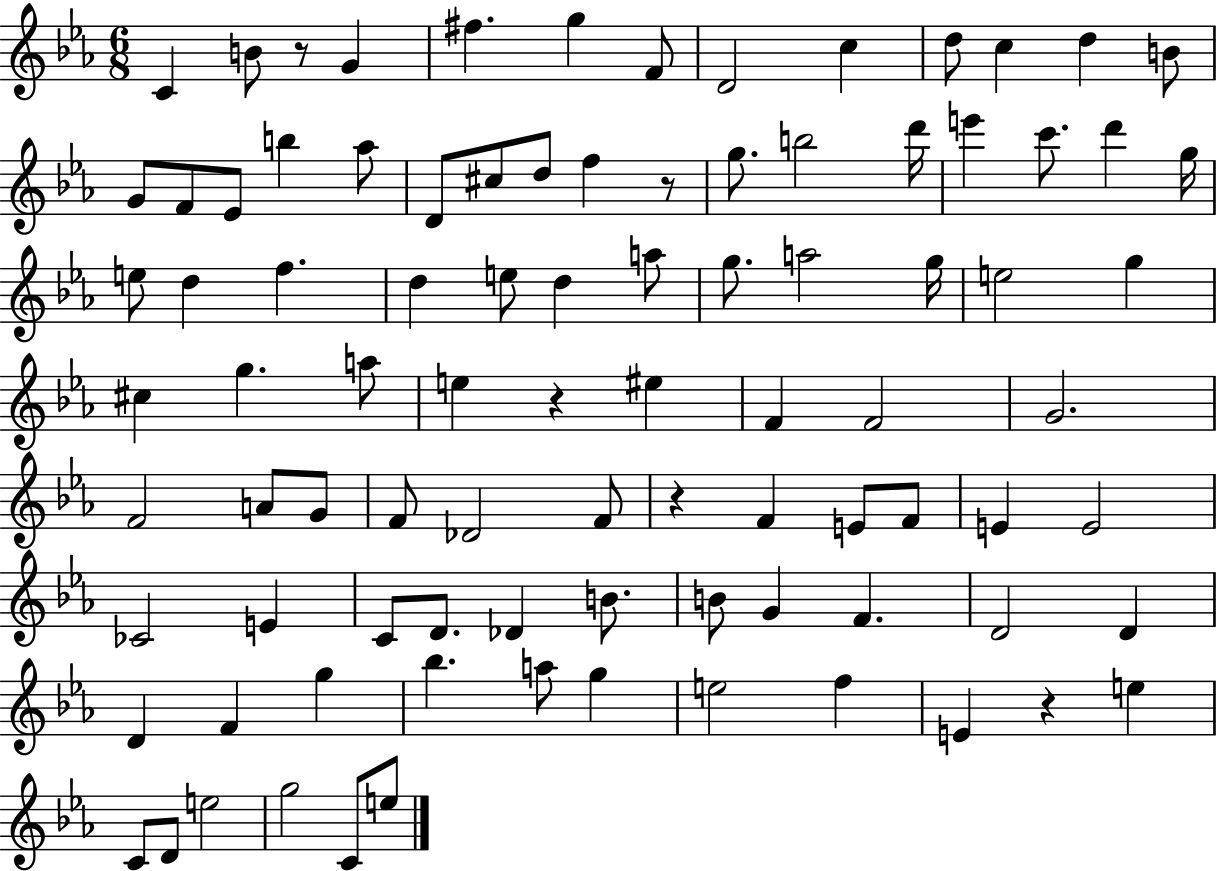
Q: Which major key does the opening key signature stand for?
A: Eb major